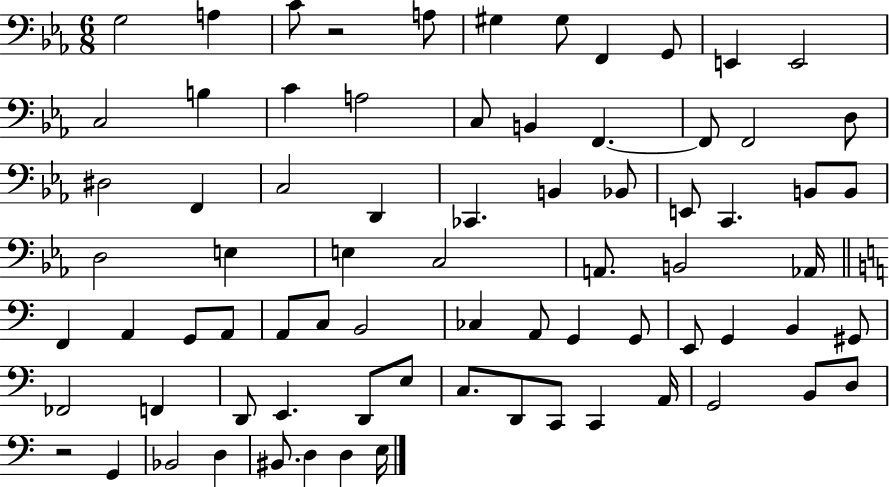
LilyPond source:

{
  \clef bass
  \numericTimeSignature
  \time 6/8
  \key ees \major
  g2 a4 | c'8 r2 a8 | gis4 gis8 f,4 g,8 | e,4 e,2 | \break c2 b4 | c'4 a2 | c8 b,4 f,4.~ | f,8 f,2 d8 | \break dis2 f,4 | c2 d,4 | ces,4. b,4 bes,8 | e,8 c,4. b,8 b,8 | \break d2 e4 | e4 c2 | a,8. b,2 aes,16 | \bar "||" \break \key c \major f,4 a,4 g,8 a,8 | a,8 c8 b,2 | ces4 a,8 g,4 g,8 | e,8 g,4 b,4 gis,8 | \break fes,2 f,4 | d,8 e,4. d,8 e8 | c8. d,8 c,8 c,4 a,16 | g,2 b,8 d8 | \break r2 g,4 | bes,2 d4 | bis,8. d4 d4 e16 | \bar "|."
}